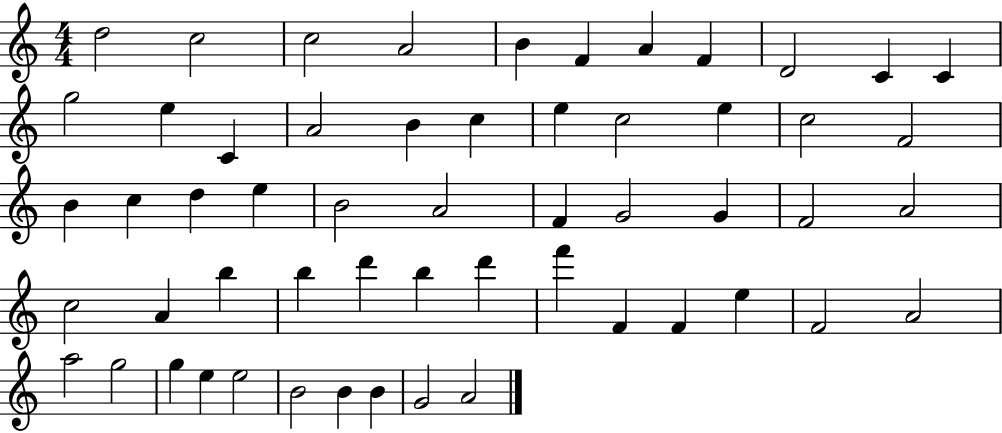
{
  \clef treble
  \numericTimeSignature
  \time 4/4
  \key c \major
  d''2 c''2 | c''2 a'2 | b'4 f'4 a'4 f'4 | d'2 c'4 c'4 | \break g''2 e''4 c'4 | a'2 b'4 c''4 | e''4 c''2 e''4 | c''2 f'2 | \break b'4 c''4 d''4 e''4 | b'2 a'2 | f'4 g'2 g'4 | f'2 a'2 | \break c''2 a'4 b''4 | b''4 d'''4 b''4 d'''4 | f'''4 f'4 f'4 e''4 | f'2 a'2 | \break a''2 g''2 | g''4 e''4 e''2 | b'2 b'4 b'4 | g'2 a'2 | \break \bar "|."
}